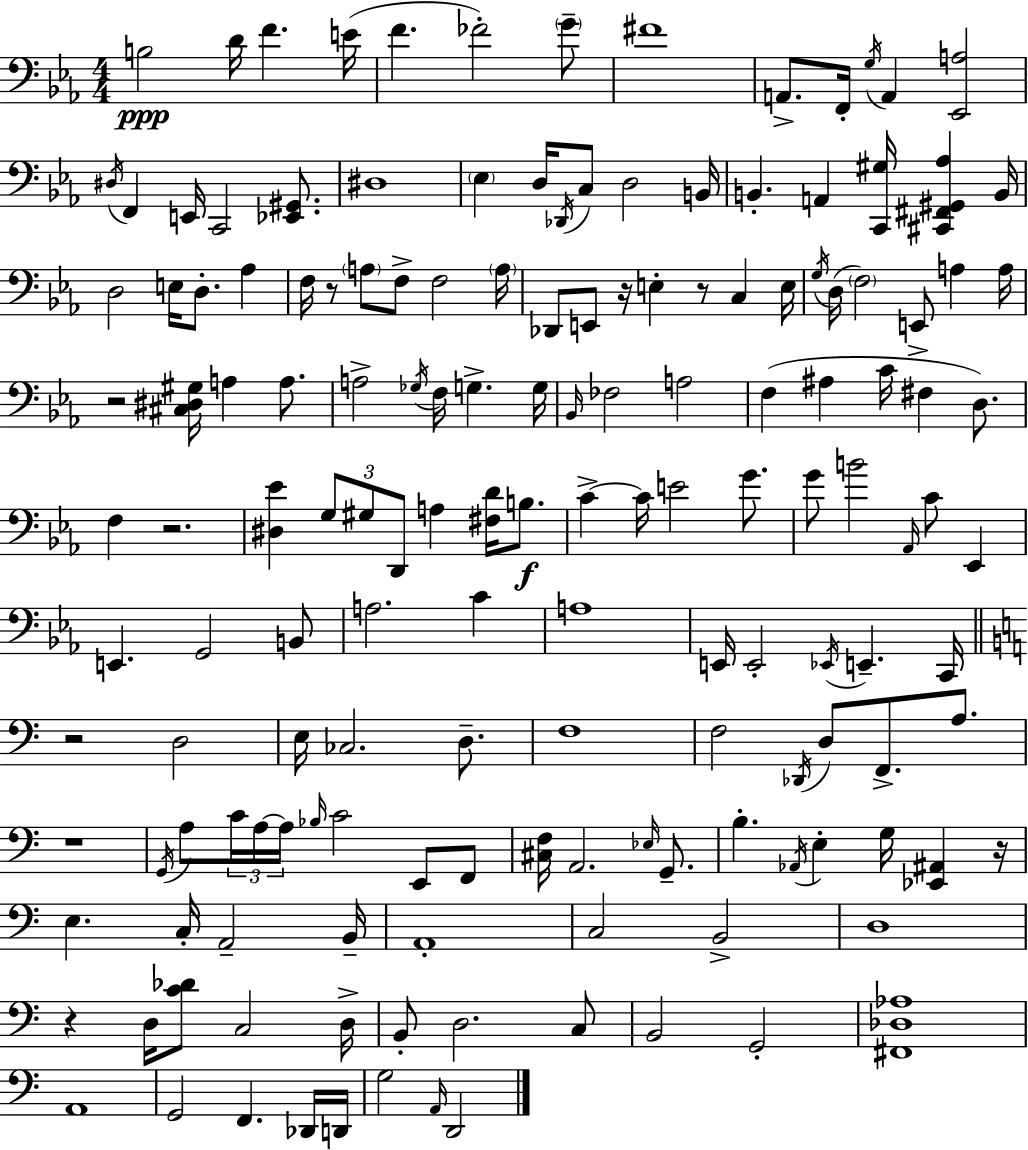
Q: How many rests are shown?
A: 9